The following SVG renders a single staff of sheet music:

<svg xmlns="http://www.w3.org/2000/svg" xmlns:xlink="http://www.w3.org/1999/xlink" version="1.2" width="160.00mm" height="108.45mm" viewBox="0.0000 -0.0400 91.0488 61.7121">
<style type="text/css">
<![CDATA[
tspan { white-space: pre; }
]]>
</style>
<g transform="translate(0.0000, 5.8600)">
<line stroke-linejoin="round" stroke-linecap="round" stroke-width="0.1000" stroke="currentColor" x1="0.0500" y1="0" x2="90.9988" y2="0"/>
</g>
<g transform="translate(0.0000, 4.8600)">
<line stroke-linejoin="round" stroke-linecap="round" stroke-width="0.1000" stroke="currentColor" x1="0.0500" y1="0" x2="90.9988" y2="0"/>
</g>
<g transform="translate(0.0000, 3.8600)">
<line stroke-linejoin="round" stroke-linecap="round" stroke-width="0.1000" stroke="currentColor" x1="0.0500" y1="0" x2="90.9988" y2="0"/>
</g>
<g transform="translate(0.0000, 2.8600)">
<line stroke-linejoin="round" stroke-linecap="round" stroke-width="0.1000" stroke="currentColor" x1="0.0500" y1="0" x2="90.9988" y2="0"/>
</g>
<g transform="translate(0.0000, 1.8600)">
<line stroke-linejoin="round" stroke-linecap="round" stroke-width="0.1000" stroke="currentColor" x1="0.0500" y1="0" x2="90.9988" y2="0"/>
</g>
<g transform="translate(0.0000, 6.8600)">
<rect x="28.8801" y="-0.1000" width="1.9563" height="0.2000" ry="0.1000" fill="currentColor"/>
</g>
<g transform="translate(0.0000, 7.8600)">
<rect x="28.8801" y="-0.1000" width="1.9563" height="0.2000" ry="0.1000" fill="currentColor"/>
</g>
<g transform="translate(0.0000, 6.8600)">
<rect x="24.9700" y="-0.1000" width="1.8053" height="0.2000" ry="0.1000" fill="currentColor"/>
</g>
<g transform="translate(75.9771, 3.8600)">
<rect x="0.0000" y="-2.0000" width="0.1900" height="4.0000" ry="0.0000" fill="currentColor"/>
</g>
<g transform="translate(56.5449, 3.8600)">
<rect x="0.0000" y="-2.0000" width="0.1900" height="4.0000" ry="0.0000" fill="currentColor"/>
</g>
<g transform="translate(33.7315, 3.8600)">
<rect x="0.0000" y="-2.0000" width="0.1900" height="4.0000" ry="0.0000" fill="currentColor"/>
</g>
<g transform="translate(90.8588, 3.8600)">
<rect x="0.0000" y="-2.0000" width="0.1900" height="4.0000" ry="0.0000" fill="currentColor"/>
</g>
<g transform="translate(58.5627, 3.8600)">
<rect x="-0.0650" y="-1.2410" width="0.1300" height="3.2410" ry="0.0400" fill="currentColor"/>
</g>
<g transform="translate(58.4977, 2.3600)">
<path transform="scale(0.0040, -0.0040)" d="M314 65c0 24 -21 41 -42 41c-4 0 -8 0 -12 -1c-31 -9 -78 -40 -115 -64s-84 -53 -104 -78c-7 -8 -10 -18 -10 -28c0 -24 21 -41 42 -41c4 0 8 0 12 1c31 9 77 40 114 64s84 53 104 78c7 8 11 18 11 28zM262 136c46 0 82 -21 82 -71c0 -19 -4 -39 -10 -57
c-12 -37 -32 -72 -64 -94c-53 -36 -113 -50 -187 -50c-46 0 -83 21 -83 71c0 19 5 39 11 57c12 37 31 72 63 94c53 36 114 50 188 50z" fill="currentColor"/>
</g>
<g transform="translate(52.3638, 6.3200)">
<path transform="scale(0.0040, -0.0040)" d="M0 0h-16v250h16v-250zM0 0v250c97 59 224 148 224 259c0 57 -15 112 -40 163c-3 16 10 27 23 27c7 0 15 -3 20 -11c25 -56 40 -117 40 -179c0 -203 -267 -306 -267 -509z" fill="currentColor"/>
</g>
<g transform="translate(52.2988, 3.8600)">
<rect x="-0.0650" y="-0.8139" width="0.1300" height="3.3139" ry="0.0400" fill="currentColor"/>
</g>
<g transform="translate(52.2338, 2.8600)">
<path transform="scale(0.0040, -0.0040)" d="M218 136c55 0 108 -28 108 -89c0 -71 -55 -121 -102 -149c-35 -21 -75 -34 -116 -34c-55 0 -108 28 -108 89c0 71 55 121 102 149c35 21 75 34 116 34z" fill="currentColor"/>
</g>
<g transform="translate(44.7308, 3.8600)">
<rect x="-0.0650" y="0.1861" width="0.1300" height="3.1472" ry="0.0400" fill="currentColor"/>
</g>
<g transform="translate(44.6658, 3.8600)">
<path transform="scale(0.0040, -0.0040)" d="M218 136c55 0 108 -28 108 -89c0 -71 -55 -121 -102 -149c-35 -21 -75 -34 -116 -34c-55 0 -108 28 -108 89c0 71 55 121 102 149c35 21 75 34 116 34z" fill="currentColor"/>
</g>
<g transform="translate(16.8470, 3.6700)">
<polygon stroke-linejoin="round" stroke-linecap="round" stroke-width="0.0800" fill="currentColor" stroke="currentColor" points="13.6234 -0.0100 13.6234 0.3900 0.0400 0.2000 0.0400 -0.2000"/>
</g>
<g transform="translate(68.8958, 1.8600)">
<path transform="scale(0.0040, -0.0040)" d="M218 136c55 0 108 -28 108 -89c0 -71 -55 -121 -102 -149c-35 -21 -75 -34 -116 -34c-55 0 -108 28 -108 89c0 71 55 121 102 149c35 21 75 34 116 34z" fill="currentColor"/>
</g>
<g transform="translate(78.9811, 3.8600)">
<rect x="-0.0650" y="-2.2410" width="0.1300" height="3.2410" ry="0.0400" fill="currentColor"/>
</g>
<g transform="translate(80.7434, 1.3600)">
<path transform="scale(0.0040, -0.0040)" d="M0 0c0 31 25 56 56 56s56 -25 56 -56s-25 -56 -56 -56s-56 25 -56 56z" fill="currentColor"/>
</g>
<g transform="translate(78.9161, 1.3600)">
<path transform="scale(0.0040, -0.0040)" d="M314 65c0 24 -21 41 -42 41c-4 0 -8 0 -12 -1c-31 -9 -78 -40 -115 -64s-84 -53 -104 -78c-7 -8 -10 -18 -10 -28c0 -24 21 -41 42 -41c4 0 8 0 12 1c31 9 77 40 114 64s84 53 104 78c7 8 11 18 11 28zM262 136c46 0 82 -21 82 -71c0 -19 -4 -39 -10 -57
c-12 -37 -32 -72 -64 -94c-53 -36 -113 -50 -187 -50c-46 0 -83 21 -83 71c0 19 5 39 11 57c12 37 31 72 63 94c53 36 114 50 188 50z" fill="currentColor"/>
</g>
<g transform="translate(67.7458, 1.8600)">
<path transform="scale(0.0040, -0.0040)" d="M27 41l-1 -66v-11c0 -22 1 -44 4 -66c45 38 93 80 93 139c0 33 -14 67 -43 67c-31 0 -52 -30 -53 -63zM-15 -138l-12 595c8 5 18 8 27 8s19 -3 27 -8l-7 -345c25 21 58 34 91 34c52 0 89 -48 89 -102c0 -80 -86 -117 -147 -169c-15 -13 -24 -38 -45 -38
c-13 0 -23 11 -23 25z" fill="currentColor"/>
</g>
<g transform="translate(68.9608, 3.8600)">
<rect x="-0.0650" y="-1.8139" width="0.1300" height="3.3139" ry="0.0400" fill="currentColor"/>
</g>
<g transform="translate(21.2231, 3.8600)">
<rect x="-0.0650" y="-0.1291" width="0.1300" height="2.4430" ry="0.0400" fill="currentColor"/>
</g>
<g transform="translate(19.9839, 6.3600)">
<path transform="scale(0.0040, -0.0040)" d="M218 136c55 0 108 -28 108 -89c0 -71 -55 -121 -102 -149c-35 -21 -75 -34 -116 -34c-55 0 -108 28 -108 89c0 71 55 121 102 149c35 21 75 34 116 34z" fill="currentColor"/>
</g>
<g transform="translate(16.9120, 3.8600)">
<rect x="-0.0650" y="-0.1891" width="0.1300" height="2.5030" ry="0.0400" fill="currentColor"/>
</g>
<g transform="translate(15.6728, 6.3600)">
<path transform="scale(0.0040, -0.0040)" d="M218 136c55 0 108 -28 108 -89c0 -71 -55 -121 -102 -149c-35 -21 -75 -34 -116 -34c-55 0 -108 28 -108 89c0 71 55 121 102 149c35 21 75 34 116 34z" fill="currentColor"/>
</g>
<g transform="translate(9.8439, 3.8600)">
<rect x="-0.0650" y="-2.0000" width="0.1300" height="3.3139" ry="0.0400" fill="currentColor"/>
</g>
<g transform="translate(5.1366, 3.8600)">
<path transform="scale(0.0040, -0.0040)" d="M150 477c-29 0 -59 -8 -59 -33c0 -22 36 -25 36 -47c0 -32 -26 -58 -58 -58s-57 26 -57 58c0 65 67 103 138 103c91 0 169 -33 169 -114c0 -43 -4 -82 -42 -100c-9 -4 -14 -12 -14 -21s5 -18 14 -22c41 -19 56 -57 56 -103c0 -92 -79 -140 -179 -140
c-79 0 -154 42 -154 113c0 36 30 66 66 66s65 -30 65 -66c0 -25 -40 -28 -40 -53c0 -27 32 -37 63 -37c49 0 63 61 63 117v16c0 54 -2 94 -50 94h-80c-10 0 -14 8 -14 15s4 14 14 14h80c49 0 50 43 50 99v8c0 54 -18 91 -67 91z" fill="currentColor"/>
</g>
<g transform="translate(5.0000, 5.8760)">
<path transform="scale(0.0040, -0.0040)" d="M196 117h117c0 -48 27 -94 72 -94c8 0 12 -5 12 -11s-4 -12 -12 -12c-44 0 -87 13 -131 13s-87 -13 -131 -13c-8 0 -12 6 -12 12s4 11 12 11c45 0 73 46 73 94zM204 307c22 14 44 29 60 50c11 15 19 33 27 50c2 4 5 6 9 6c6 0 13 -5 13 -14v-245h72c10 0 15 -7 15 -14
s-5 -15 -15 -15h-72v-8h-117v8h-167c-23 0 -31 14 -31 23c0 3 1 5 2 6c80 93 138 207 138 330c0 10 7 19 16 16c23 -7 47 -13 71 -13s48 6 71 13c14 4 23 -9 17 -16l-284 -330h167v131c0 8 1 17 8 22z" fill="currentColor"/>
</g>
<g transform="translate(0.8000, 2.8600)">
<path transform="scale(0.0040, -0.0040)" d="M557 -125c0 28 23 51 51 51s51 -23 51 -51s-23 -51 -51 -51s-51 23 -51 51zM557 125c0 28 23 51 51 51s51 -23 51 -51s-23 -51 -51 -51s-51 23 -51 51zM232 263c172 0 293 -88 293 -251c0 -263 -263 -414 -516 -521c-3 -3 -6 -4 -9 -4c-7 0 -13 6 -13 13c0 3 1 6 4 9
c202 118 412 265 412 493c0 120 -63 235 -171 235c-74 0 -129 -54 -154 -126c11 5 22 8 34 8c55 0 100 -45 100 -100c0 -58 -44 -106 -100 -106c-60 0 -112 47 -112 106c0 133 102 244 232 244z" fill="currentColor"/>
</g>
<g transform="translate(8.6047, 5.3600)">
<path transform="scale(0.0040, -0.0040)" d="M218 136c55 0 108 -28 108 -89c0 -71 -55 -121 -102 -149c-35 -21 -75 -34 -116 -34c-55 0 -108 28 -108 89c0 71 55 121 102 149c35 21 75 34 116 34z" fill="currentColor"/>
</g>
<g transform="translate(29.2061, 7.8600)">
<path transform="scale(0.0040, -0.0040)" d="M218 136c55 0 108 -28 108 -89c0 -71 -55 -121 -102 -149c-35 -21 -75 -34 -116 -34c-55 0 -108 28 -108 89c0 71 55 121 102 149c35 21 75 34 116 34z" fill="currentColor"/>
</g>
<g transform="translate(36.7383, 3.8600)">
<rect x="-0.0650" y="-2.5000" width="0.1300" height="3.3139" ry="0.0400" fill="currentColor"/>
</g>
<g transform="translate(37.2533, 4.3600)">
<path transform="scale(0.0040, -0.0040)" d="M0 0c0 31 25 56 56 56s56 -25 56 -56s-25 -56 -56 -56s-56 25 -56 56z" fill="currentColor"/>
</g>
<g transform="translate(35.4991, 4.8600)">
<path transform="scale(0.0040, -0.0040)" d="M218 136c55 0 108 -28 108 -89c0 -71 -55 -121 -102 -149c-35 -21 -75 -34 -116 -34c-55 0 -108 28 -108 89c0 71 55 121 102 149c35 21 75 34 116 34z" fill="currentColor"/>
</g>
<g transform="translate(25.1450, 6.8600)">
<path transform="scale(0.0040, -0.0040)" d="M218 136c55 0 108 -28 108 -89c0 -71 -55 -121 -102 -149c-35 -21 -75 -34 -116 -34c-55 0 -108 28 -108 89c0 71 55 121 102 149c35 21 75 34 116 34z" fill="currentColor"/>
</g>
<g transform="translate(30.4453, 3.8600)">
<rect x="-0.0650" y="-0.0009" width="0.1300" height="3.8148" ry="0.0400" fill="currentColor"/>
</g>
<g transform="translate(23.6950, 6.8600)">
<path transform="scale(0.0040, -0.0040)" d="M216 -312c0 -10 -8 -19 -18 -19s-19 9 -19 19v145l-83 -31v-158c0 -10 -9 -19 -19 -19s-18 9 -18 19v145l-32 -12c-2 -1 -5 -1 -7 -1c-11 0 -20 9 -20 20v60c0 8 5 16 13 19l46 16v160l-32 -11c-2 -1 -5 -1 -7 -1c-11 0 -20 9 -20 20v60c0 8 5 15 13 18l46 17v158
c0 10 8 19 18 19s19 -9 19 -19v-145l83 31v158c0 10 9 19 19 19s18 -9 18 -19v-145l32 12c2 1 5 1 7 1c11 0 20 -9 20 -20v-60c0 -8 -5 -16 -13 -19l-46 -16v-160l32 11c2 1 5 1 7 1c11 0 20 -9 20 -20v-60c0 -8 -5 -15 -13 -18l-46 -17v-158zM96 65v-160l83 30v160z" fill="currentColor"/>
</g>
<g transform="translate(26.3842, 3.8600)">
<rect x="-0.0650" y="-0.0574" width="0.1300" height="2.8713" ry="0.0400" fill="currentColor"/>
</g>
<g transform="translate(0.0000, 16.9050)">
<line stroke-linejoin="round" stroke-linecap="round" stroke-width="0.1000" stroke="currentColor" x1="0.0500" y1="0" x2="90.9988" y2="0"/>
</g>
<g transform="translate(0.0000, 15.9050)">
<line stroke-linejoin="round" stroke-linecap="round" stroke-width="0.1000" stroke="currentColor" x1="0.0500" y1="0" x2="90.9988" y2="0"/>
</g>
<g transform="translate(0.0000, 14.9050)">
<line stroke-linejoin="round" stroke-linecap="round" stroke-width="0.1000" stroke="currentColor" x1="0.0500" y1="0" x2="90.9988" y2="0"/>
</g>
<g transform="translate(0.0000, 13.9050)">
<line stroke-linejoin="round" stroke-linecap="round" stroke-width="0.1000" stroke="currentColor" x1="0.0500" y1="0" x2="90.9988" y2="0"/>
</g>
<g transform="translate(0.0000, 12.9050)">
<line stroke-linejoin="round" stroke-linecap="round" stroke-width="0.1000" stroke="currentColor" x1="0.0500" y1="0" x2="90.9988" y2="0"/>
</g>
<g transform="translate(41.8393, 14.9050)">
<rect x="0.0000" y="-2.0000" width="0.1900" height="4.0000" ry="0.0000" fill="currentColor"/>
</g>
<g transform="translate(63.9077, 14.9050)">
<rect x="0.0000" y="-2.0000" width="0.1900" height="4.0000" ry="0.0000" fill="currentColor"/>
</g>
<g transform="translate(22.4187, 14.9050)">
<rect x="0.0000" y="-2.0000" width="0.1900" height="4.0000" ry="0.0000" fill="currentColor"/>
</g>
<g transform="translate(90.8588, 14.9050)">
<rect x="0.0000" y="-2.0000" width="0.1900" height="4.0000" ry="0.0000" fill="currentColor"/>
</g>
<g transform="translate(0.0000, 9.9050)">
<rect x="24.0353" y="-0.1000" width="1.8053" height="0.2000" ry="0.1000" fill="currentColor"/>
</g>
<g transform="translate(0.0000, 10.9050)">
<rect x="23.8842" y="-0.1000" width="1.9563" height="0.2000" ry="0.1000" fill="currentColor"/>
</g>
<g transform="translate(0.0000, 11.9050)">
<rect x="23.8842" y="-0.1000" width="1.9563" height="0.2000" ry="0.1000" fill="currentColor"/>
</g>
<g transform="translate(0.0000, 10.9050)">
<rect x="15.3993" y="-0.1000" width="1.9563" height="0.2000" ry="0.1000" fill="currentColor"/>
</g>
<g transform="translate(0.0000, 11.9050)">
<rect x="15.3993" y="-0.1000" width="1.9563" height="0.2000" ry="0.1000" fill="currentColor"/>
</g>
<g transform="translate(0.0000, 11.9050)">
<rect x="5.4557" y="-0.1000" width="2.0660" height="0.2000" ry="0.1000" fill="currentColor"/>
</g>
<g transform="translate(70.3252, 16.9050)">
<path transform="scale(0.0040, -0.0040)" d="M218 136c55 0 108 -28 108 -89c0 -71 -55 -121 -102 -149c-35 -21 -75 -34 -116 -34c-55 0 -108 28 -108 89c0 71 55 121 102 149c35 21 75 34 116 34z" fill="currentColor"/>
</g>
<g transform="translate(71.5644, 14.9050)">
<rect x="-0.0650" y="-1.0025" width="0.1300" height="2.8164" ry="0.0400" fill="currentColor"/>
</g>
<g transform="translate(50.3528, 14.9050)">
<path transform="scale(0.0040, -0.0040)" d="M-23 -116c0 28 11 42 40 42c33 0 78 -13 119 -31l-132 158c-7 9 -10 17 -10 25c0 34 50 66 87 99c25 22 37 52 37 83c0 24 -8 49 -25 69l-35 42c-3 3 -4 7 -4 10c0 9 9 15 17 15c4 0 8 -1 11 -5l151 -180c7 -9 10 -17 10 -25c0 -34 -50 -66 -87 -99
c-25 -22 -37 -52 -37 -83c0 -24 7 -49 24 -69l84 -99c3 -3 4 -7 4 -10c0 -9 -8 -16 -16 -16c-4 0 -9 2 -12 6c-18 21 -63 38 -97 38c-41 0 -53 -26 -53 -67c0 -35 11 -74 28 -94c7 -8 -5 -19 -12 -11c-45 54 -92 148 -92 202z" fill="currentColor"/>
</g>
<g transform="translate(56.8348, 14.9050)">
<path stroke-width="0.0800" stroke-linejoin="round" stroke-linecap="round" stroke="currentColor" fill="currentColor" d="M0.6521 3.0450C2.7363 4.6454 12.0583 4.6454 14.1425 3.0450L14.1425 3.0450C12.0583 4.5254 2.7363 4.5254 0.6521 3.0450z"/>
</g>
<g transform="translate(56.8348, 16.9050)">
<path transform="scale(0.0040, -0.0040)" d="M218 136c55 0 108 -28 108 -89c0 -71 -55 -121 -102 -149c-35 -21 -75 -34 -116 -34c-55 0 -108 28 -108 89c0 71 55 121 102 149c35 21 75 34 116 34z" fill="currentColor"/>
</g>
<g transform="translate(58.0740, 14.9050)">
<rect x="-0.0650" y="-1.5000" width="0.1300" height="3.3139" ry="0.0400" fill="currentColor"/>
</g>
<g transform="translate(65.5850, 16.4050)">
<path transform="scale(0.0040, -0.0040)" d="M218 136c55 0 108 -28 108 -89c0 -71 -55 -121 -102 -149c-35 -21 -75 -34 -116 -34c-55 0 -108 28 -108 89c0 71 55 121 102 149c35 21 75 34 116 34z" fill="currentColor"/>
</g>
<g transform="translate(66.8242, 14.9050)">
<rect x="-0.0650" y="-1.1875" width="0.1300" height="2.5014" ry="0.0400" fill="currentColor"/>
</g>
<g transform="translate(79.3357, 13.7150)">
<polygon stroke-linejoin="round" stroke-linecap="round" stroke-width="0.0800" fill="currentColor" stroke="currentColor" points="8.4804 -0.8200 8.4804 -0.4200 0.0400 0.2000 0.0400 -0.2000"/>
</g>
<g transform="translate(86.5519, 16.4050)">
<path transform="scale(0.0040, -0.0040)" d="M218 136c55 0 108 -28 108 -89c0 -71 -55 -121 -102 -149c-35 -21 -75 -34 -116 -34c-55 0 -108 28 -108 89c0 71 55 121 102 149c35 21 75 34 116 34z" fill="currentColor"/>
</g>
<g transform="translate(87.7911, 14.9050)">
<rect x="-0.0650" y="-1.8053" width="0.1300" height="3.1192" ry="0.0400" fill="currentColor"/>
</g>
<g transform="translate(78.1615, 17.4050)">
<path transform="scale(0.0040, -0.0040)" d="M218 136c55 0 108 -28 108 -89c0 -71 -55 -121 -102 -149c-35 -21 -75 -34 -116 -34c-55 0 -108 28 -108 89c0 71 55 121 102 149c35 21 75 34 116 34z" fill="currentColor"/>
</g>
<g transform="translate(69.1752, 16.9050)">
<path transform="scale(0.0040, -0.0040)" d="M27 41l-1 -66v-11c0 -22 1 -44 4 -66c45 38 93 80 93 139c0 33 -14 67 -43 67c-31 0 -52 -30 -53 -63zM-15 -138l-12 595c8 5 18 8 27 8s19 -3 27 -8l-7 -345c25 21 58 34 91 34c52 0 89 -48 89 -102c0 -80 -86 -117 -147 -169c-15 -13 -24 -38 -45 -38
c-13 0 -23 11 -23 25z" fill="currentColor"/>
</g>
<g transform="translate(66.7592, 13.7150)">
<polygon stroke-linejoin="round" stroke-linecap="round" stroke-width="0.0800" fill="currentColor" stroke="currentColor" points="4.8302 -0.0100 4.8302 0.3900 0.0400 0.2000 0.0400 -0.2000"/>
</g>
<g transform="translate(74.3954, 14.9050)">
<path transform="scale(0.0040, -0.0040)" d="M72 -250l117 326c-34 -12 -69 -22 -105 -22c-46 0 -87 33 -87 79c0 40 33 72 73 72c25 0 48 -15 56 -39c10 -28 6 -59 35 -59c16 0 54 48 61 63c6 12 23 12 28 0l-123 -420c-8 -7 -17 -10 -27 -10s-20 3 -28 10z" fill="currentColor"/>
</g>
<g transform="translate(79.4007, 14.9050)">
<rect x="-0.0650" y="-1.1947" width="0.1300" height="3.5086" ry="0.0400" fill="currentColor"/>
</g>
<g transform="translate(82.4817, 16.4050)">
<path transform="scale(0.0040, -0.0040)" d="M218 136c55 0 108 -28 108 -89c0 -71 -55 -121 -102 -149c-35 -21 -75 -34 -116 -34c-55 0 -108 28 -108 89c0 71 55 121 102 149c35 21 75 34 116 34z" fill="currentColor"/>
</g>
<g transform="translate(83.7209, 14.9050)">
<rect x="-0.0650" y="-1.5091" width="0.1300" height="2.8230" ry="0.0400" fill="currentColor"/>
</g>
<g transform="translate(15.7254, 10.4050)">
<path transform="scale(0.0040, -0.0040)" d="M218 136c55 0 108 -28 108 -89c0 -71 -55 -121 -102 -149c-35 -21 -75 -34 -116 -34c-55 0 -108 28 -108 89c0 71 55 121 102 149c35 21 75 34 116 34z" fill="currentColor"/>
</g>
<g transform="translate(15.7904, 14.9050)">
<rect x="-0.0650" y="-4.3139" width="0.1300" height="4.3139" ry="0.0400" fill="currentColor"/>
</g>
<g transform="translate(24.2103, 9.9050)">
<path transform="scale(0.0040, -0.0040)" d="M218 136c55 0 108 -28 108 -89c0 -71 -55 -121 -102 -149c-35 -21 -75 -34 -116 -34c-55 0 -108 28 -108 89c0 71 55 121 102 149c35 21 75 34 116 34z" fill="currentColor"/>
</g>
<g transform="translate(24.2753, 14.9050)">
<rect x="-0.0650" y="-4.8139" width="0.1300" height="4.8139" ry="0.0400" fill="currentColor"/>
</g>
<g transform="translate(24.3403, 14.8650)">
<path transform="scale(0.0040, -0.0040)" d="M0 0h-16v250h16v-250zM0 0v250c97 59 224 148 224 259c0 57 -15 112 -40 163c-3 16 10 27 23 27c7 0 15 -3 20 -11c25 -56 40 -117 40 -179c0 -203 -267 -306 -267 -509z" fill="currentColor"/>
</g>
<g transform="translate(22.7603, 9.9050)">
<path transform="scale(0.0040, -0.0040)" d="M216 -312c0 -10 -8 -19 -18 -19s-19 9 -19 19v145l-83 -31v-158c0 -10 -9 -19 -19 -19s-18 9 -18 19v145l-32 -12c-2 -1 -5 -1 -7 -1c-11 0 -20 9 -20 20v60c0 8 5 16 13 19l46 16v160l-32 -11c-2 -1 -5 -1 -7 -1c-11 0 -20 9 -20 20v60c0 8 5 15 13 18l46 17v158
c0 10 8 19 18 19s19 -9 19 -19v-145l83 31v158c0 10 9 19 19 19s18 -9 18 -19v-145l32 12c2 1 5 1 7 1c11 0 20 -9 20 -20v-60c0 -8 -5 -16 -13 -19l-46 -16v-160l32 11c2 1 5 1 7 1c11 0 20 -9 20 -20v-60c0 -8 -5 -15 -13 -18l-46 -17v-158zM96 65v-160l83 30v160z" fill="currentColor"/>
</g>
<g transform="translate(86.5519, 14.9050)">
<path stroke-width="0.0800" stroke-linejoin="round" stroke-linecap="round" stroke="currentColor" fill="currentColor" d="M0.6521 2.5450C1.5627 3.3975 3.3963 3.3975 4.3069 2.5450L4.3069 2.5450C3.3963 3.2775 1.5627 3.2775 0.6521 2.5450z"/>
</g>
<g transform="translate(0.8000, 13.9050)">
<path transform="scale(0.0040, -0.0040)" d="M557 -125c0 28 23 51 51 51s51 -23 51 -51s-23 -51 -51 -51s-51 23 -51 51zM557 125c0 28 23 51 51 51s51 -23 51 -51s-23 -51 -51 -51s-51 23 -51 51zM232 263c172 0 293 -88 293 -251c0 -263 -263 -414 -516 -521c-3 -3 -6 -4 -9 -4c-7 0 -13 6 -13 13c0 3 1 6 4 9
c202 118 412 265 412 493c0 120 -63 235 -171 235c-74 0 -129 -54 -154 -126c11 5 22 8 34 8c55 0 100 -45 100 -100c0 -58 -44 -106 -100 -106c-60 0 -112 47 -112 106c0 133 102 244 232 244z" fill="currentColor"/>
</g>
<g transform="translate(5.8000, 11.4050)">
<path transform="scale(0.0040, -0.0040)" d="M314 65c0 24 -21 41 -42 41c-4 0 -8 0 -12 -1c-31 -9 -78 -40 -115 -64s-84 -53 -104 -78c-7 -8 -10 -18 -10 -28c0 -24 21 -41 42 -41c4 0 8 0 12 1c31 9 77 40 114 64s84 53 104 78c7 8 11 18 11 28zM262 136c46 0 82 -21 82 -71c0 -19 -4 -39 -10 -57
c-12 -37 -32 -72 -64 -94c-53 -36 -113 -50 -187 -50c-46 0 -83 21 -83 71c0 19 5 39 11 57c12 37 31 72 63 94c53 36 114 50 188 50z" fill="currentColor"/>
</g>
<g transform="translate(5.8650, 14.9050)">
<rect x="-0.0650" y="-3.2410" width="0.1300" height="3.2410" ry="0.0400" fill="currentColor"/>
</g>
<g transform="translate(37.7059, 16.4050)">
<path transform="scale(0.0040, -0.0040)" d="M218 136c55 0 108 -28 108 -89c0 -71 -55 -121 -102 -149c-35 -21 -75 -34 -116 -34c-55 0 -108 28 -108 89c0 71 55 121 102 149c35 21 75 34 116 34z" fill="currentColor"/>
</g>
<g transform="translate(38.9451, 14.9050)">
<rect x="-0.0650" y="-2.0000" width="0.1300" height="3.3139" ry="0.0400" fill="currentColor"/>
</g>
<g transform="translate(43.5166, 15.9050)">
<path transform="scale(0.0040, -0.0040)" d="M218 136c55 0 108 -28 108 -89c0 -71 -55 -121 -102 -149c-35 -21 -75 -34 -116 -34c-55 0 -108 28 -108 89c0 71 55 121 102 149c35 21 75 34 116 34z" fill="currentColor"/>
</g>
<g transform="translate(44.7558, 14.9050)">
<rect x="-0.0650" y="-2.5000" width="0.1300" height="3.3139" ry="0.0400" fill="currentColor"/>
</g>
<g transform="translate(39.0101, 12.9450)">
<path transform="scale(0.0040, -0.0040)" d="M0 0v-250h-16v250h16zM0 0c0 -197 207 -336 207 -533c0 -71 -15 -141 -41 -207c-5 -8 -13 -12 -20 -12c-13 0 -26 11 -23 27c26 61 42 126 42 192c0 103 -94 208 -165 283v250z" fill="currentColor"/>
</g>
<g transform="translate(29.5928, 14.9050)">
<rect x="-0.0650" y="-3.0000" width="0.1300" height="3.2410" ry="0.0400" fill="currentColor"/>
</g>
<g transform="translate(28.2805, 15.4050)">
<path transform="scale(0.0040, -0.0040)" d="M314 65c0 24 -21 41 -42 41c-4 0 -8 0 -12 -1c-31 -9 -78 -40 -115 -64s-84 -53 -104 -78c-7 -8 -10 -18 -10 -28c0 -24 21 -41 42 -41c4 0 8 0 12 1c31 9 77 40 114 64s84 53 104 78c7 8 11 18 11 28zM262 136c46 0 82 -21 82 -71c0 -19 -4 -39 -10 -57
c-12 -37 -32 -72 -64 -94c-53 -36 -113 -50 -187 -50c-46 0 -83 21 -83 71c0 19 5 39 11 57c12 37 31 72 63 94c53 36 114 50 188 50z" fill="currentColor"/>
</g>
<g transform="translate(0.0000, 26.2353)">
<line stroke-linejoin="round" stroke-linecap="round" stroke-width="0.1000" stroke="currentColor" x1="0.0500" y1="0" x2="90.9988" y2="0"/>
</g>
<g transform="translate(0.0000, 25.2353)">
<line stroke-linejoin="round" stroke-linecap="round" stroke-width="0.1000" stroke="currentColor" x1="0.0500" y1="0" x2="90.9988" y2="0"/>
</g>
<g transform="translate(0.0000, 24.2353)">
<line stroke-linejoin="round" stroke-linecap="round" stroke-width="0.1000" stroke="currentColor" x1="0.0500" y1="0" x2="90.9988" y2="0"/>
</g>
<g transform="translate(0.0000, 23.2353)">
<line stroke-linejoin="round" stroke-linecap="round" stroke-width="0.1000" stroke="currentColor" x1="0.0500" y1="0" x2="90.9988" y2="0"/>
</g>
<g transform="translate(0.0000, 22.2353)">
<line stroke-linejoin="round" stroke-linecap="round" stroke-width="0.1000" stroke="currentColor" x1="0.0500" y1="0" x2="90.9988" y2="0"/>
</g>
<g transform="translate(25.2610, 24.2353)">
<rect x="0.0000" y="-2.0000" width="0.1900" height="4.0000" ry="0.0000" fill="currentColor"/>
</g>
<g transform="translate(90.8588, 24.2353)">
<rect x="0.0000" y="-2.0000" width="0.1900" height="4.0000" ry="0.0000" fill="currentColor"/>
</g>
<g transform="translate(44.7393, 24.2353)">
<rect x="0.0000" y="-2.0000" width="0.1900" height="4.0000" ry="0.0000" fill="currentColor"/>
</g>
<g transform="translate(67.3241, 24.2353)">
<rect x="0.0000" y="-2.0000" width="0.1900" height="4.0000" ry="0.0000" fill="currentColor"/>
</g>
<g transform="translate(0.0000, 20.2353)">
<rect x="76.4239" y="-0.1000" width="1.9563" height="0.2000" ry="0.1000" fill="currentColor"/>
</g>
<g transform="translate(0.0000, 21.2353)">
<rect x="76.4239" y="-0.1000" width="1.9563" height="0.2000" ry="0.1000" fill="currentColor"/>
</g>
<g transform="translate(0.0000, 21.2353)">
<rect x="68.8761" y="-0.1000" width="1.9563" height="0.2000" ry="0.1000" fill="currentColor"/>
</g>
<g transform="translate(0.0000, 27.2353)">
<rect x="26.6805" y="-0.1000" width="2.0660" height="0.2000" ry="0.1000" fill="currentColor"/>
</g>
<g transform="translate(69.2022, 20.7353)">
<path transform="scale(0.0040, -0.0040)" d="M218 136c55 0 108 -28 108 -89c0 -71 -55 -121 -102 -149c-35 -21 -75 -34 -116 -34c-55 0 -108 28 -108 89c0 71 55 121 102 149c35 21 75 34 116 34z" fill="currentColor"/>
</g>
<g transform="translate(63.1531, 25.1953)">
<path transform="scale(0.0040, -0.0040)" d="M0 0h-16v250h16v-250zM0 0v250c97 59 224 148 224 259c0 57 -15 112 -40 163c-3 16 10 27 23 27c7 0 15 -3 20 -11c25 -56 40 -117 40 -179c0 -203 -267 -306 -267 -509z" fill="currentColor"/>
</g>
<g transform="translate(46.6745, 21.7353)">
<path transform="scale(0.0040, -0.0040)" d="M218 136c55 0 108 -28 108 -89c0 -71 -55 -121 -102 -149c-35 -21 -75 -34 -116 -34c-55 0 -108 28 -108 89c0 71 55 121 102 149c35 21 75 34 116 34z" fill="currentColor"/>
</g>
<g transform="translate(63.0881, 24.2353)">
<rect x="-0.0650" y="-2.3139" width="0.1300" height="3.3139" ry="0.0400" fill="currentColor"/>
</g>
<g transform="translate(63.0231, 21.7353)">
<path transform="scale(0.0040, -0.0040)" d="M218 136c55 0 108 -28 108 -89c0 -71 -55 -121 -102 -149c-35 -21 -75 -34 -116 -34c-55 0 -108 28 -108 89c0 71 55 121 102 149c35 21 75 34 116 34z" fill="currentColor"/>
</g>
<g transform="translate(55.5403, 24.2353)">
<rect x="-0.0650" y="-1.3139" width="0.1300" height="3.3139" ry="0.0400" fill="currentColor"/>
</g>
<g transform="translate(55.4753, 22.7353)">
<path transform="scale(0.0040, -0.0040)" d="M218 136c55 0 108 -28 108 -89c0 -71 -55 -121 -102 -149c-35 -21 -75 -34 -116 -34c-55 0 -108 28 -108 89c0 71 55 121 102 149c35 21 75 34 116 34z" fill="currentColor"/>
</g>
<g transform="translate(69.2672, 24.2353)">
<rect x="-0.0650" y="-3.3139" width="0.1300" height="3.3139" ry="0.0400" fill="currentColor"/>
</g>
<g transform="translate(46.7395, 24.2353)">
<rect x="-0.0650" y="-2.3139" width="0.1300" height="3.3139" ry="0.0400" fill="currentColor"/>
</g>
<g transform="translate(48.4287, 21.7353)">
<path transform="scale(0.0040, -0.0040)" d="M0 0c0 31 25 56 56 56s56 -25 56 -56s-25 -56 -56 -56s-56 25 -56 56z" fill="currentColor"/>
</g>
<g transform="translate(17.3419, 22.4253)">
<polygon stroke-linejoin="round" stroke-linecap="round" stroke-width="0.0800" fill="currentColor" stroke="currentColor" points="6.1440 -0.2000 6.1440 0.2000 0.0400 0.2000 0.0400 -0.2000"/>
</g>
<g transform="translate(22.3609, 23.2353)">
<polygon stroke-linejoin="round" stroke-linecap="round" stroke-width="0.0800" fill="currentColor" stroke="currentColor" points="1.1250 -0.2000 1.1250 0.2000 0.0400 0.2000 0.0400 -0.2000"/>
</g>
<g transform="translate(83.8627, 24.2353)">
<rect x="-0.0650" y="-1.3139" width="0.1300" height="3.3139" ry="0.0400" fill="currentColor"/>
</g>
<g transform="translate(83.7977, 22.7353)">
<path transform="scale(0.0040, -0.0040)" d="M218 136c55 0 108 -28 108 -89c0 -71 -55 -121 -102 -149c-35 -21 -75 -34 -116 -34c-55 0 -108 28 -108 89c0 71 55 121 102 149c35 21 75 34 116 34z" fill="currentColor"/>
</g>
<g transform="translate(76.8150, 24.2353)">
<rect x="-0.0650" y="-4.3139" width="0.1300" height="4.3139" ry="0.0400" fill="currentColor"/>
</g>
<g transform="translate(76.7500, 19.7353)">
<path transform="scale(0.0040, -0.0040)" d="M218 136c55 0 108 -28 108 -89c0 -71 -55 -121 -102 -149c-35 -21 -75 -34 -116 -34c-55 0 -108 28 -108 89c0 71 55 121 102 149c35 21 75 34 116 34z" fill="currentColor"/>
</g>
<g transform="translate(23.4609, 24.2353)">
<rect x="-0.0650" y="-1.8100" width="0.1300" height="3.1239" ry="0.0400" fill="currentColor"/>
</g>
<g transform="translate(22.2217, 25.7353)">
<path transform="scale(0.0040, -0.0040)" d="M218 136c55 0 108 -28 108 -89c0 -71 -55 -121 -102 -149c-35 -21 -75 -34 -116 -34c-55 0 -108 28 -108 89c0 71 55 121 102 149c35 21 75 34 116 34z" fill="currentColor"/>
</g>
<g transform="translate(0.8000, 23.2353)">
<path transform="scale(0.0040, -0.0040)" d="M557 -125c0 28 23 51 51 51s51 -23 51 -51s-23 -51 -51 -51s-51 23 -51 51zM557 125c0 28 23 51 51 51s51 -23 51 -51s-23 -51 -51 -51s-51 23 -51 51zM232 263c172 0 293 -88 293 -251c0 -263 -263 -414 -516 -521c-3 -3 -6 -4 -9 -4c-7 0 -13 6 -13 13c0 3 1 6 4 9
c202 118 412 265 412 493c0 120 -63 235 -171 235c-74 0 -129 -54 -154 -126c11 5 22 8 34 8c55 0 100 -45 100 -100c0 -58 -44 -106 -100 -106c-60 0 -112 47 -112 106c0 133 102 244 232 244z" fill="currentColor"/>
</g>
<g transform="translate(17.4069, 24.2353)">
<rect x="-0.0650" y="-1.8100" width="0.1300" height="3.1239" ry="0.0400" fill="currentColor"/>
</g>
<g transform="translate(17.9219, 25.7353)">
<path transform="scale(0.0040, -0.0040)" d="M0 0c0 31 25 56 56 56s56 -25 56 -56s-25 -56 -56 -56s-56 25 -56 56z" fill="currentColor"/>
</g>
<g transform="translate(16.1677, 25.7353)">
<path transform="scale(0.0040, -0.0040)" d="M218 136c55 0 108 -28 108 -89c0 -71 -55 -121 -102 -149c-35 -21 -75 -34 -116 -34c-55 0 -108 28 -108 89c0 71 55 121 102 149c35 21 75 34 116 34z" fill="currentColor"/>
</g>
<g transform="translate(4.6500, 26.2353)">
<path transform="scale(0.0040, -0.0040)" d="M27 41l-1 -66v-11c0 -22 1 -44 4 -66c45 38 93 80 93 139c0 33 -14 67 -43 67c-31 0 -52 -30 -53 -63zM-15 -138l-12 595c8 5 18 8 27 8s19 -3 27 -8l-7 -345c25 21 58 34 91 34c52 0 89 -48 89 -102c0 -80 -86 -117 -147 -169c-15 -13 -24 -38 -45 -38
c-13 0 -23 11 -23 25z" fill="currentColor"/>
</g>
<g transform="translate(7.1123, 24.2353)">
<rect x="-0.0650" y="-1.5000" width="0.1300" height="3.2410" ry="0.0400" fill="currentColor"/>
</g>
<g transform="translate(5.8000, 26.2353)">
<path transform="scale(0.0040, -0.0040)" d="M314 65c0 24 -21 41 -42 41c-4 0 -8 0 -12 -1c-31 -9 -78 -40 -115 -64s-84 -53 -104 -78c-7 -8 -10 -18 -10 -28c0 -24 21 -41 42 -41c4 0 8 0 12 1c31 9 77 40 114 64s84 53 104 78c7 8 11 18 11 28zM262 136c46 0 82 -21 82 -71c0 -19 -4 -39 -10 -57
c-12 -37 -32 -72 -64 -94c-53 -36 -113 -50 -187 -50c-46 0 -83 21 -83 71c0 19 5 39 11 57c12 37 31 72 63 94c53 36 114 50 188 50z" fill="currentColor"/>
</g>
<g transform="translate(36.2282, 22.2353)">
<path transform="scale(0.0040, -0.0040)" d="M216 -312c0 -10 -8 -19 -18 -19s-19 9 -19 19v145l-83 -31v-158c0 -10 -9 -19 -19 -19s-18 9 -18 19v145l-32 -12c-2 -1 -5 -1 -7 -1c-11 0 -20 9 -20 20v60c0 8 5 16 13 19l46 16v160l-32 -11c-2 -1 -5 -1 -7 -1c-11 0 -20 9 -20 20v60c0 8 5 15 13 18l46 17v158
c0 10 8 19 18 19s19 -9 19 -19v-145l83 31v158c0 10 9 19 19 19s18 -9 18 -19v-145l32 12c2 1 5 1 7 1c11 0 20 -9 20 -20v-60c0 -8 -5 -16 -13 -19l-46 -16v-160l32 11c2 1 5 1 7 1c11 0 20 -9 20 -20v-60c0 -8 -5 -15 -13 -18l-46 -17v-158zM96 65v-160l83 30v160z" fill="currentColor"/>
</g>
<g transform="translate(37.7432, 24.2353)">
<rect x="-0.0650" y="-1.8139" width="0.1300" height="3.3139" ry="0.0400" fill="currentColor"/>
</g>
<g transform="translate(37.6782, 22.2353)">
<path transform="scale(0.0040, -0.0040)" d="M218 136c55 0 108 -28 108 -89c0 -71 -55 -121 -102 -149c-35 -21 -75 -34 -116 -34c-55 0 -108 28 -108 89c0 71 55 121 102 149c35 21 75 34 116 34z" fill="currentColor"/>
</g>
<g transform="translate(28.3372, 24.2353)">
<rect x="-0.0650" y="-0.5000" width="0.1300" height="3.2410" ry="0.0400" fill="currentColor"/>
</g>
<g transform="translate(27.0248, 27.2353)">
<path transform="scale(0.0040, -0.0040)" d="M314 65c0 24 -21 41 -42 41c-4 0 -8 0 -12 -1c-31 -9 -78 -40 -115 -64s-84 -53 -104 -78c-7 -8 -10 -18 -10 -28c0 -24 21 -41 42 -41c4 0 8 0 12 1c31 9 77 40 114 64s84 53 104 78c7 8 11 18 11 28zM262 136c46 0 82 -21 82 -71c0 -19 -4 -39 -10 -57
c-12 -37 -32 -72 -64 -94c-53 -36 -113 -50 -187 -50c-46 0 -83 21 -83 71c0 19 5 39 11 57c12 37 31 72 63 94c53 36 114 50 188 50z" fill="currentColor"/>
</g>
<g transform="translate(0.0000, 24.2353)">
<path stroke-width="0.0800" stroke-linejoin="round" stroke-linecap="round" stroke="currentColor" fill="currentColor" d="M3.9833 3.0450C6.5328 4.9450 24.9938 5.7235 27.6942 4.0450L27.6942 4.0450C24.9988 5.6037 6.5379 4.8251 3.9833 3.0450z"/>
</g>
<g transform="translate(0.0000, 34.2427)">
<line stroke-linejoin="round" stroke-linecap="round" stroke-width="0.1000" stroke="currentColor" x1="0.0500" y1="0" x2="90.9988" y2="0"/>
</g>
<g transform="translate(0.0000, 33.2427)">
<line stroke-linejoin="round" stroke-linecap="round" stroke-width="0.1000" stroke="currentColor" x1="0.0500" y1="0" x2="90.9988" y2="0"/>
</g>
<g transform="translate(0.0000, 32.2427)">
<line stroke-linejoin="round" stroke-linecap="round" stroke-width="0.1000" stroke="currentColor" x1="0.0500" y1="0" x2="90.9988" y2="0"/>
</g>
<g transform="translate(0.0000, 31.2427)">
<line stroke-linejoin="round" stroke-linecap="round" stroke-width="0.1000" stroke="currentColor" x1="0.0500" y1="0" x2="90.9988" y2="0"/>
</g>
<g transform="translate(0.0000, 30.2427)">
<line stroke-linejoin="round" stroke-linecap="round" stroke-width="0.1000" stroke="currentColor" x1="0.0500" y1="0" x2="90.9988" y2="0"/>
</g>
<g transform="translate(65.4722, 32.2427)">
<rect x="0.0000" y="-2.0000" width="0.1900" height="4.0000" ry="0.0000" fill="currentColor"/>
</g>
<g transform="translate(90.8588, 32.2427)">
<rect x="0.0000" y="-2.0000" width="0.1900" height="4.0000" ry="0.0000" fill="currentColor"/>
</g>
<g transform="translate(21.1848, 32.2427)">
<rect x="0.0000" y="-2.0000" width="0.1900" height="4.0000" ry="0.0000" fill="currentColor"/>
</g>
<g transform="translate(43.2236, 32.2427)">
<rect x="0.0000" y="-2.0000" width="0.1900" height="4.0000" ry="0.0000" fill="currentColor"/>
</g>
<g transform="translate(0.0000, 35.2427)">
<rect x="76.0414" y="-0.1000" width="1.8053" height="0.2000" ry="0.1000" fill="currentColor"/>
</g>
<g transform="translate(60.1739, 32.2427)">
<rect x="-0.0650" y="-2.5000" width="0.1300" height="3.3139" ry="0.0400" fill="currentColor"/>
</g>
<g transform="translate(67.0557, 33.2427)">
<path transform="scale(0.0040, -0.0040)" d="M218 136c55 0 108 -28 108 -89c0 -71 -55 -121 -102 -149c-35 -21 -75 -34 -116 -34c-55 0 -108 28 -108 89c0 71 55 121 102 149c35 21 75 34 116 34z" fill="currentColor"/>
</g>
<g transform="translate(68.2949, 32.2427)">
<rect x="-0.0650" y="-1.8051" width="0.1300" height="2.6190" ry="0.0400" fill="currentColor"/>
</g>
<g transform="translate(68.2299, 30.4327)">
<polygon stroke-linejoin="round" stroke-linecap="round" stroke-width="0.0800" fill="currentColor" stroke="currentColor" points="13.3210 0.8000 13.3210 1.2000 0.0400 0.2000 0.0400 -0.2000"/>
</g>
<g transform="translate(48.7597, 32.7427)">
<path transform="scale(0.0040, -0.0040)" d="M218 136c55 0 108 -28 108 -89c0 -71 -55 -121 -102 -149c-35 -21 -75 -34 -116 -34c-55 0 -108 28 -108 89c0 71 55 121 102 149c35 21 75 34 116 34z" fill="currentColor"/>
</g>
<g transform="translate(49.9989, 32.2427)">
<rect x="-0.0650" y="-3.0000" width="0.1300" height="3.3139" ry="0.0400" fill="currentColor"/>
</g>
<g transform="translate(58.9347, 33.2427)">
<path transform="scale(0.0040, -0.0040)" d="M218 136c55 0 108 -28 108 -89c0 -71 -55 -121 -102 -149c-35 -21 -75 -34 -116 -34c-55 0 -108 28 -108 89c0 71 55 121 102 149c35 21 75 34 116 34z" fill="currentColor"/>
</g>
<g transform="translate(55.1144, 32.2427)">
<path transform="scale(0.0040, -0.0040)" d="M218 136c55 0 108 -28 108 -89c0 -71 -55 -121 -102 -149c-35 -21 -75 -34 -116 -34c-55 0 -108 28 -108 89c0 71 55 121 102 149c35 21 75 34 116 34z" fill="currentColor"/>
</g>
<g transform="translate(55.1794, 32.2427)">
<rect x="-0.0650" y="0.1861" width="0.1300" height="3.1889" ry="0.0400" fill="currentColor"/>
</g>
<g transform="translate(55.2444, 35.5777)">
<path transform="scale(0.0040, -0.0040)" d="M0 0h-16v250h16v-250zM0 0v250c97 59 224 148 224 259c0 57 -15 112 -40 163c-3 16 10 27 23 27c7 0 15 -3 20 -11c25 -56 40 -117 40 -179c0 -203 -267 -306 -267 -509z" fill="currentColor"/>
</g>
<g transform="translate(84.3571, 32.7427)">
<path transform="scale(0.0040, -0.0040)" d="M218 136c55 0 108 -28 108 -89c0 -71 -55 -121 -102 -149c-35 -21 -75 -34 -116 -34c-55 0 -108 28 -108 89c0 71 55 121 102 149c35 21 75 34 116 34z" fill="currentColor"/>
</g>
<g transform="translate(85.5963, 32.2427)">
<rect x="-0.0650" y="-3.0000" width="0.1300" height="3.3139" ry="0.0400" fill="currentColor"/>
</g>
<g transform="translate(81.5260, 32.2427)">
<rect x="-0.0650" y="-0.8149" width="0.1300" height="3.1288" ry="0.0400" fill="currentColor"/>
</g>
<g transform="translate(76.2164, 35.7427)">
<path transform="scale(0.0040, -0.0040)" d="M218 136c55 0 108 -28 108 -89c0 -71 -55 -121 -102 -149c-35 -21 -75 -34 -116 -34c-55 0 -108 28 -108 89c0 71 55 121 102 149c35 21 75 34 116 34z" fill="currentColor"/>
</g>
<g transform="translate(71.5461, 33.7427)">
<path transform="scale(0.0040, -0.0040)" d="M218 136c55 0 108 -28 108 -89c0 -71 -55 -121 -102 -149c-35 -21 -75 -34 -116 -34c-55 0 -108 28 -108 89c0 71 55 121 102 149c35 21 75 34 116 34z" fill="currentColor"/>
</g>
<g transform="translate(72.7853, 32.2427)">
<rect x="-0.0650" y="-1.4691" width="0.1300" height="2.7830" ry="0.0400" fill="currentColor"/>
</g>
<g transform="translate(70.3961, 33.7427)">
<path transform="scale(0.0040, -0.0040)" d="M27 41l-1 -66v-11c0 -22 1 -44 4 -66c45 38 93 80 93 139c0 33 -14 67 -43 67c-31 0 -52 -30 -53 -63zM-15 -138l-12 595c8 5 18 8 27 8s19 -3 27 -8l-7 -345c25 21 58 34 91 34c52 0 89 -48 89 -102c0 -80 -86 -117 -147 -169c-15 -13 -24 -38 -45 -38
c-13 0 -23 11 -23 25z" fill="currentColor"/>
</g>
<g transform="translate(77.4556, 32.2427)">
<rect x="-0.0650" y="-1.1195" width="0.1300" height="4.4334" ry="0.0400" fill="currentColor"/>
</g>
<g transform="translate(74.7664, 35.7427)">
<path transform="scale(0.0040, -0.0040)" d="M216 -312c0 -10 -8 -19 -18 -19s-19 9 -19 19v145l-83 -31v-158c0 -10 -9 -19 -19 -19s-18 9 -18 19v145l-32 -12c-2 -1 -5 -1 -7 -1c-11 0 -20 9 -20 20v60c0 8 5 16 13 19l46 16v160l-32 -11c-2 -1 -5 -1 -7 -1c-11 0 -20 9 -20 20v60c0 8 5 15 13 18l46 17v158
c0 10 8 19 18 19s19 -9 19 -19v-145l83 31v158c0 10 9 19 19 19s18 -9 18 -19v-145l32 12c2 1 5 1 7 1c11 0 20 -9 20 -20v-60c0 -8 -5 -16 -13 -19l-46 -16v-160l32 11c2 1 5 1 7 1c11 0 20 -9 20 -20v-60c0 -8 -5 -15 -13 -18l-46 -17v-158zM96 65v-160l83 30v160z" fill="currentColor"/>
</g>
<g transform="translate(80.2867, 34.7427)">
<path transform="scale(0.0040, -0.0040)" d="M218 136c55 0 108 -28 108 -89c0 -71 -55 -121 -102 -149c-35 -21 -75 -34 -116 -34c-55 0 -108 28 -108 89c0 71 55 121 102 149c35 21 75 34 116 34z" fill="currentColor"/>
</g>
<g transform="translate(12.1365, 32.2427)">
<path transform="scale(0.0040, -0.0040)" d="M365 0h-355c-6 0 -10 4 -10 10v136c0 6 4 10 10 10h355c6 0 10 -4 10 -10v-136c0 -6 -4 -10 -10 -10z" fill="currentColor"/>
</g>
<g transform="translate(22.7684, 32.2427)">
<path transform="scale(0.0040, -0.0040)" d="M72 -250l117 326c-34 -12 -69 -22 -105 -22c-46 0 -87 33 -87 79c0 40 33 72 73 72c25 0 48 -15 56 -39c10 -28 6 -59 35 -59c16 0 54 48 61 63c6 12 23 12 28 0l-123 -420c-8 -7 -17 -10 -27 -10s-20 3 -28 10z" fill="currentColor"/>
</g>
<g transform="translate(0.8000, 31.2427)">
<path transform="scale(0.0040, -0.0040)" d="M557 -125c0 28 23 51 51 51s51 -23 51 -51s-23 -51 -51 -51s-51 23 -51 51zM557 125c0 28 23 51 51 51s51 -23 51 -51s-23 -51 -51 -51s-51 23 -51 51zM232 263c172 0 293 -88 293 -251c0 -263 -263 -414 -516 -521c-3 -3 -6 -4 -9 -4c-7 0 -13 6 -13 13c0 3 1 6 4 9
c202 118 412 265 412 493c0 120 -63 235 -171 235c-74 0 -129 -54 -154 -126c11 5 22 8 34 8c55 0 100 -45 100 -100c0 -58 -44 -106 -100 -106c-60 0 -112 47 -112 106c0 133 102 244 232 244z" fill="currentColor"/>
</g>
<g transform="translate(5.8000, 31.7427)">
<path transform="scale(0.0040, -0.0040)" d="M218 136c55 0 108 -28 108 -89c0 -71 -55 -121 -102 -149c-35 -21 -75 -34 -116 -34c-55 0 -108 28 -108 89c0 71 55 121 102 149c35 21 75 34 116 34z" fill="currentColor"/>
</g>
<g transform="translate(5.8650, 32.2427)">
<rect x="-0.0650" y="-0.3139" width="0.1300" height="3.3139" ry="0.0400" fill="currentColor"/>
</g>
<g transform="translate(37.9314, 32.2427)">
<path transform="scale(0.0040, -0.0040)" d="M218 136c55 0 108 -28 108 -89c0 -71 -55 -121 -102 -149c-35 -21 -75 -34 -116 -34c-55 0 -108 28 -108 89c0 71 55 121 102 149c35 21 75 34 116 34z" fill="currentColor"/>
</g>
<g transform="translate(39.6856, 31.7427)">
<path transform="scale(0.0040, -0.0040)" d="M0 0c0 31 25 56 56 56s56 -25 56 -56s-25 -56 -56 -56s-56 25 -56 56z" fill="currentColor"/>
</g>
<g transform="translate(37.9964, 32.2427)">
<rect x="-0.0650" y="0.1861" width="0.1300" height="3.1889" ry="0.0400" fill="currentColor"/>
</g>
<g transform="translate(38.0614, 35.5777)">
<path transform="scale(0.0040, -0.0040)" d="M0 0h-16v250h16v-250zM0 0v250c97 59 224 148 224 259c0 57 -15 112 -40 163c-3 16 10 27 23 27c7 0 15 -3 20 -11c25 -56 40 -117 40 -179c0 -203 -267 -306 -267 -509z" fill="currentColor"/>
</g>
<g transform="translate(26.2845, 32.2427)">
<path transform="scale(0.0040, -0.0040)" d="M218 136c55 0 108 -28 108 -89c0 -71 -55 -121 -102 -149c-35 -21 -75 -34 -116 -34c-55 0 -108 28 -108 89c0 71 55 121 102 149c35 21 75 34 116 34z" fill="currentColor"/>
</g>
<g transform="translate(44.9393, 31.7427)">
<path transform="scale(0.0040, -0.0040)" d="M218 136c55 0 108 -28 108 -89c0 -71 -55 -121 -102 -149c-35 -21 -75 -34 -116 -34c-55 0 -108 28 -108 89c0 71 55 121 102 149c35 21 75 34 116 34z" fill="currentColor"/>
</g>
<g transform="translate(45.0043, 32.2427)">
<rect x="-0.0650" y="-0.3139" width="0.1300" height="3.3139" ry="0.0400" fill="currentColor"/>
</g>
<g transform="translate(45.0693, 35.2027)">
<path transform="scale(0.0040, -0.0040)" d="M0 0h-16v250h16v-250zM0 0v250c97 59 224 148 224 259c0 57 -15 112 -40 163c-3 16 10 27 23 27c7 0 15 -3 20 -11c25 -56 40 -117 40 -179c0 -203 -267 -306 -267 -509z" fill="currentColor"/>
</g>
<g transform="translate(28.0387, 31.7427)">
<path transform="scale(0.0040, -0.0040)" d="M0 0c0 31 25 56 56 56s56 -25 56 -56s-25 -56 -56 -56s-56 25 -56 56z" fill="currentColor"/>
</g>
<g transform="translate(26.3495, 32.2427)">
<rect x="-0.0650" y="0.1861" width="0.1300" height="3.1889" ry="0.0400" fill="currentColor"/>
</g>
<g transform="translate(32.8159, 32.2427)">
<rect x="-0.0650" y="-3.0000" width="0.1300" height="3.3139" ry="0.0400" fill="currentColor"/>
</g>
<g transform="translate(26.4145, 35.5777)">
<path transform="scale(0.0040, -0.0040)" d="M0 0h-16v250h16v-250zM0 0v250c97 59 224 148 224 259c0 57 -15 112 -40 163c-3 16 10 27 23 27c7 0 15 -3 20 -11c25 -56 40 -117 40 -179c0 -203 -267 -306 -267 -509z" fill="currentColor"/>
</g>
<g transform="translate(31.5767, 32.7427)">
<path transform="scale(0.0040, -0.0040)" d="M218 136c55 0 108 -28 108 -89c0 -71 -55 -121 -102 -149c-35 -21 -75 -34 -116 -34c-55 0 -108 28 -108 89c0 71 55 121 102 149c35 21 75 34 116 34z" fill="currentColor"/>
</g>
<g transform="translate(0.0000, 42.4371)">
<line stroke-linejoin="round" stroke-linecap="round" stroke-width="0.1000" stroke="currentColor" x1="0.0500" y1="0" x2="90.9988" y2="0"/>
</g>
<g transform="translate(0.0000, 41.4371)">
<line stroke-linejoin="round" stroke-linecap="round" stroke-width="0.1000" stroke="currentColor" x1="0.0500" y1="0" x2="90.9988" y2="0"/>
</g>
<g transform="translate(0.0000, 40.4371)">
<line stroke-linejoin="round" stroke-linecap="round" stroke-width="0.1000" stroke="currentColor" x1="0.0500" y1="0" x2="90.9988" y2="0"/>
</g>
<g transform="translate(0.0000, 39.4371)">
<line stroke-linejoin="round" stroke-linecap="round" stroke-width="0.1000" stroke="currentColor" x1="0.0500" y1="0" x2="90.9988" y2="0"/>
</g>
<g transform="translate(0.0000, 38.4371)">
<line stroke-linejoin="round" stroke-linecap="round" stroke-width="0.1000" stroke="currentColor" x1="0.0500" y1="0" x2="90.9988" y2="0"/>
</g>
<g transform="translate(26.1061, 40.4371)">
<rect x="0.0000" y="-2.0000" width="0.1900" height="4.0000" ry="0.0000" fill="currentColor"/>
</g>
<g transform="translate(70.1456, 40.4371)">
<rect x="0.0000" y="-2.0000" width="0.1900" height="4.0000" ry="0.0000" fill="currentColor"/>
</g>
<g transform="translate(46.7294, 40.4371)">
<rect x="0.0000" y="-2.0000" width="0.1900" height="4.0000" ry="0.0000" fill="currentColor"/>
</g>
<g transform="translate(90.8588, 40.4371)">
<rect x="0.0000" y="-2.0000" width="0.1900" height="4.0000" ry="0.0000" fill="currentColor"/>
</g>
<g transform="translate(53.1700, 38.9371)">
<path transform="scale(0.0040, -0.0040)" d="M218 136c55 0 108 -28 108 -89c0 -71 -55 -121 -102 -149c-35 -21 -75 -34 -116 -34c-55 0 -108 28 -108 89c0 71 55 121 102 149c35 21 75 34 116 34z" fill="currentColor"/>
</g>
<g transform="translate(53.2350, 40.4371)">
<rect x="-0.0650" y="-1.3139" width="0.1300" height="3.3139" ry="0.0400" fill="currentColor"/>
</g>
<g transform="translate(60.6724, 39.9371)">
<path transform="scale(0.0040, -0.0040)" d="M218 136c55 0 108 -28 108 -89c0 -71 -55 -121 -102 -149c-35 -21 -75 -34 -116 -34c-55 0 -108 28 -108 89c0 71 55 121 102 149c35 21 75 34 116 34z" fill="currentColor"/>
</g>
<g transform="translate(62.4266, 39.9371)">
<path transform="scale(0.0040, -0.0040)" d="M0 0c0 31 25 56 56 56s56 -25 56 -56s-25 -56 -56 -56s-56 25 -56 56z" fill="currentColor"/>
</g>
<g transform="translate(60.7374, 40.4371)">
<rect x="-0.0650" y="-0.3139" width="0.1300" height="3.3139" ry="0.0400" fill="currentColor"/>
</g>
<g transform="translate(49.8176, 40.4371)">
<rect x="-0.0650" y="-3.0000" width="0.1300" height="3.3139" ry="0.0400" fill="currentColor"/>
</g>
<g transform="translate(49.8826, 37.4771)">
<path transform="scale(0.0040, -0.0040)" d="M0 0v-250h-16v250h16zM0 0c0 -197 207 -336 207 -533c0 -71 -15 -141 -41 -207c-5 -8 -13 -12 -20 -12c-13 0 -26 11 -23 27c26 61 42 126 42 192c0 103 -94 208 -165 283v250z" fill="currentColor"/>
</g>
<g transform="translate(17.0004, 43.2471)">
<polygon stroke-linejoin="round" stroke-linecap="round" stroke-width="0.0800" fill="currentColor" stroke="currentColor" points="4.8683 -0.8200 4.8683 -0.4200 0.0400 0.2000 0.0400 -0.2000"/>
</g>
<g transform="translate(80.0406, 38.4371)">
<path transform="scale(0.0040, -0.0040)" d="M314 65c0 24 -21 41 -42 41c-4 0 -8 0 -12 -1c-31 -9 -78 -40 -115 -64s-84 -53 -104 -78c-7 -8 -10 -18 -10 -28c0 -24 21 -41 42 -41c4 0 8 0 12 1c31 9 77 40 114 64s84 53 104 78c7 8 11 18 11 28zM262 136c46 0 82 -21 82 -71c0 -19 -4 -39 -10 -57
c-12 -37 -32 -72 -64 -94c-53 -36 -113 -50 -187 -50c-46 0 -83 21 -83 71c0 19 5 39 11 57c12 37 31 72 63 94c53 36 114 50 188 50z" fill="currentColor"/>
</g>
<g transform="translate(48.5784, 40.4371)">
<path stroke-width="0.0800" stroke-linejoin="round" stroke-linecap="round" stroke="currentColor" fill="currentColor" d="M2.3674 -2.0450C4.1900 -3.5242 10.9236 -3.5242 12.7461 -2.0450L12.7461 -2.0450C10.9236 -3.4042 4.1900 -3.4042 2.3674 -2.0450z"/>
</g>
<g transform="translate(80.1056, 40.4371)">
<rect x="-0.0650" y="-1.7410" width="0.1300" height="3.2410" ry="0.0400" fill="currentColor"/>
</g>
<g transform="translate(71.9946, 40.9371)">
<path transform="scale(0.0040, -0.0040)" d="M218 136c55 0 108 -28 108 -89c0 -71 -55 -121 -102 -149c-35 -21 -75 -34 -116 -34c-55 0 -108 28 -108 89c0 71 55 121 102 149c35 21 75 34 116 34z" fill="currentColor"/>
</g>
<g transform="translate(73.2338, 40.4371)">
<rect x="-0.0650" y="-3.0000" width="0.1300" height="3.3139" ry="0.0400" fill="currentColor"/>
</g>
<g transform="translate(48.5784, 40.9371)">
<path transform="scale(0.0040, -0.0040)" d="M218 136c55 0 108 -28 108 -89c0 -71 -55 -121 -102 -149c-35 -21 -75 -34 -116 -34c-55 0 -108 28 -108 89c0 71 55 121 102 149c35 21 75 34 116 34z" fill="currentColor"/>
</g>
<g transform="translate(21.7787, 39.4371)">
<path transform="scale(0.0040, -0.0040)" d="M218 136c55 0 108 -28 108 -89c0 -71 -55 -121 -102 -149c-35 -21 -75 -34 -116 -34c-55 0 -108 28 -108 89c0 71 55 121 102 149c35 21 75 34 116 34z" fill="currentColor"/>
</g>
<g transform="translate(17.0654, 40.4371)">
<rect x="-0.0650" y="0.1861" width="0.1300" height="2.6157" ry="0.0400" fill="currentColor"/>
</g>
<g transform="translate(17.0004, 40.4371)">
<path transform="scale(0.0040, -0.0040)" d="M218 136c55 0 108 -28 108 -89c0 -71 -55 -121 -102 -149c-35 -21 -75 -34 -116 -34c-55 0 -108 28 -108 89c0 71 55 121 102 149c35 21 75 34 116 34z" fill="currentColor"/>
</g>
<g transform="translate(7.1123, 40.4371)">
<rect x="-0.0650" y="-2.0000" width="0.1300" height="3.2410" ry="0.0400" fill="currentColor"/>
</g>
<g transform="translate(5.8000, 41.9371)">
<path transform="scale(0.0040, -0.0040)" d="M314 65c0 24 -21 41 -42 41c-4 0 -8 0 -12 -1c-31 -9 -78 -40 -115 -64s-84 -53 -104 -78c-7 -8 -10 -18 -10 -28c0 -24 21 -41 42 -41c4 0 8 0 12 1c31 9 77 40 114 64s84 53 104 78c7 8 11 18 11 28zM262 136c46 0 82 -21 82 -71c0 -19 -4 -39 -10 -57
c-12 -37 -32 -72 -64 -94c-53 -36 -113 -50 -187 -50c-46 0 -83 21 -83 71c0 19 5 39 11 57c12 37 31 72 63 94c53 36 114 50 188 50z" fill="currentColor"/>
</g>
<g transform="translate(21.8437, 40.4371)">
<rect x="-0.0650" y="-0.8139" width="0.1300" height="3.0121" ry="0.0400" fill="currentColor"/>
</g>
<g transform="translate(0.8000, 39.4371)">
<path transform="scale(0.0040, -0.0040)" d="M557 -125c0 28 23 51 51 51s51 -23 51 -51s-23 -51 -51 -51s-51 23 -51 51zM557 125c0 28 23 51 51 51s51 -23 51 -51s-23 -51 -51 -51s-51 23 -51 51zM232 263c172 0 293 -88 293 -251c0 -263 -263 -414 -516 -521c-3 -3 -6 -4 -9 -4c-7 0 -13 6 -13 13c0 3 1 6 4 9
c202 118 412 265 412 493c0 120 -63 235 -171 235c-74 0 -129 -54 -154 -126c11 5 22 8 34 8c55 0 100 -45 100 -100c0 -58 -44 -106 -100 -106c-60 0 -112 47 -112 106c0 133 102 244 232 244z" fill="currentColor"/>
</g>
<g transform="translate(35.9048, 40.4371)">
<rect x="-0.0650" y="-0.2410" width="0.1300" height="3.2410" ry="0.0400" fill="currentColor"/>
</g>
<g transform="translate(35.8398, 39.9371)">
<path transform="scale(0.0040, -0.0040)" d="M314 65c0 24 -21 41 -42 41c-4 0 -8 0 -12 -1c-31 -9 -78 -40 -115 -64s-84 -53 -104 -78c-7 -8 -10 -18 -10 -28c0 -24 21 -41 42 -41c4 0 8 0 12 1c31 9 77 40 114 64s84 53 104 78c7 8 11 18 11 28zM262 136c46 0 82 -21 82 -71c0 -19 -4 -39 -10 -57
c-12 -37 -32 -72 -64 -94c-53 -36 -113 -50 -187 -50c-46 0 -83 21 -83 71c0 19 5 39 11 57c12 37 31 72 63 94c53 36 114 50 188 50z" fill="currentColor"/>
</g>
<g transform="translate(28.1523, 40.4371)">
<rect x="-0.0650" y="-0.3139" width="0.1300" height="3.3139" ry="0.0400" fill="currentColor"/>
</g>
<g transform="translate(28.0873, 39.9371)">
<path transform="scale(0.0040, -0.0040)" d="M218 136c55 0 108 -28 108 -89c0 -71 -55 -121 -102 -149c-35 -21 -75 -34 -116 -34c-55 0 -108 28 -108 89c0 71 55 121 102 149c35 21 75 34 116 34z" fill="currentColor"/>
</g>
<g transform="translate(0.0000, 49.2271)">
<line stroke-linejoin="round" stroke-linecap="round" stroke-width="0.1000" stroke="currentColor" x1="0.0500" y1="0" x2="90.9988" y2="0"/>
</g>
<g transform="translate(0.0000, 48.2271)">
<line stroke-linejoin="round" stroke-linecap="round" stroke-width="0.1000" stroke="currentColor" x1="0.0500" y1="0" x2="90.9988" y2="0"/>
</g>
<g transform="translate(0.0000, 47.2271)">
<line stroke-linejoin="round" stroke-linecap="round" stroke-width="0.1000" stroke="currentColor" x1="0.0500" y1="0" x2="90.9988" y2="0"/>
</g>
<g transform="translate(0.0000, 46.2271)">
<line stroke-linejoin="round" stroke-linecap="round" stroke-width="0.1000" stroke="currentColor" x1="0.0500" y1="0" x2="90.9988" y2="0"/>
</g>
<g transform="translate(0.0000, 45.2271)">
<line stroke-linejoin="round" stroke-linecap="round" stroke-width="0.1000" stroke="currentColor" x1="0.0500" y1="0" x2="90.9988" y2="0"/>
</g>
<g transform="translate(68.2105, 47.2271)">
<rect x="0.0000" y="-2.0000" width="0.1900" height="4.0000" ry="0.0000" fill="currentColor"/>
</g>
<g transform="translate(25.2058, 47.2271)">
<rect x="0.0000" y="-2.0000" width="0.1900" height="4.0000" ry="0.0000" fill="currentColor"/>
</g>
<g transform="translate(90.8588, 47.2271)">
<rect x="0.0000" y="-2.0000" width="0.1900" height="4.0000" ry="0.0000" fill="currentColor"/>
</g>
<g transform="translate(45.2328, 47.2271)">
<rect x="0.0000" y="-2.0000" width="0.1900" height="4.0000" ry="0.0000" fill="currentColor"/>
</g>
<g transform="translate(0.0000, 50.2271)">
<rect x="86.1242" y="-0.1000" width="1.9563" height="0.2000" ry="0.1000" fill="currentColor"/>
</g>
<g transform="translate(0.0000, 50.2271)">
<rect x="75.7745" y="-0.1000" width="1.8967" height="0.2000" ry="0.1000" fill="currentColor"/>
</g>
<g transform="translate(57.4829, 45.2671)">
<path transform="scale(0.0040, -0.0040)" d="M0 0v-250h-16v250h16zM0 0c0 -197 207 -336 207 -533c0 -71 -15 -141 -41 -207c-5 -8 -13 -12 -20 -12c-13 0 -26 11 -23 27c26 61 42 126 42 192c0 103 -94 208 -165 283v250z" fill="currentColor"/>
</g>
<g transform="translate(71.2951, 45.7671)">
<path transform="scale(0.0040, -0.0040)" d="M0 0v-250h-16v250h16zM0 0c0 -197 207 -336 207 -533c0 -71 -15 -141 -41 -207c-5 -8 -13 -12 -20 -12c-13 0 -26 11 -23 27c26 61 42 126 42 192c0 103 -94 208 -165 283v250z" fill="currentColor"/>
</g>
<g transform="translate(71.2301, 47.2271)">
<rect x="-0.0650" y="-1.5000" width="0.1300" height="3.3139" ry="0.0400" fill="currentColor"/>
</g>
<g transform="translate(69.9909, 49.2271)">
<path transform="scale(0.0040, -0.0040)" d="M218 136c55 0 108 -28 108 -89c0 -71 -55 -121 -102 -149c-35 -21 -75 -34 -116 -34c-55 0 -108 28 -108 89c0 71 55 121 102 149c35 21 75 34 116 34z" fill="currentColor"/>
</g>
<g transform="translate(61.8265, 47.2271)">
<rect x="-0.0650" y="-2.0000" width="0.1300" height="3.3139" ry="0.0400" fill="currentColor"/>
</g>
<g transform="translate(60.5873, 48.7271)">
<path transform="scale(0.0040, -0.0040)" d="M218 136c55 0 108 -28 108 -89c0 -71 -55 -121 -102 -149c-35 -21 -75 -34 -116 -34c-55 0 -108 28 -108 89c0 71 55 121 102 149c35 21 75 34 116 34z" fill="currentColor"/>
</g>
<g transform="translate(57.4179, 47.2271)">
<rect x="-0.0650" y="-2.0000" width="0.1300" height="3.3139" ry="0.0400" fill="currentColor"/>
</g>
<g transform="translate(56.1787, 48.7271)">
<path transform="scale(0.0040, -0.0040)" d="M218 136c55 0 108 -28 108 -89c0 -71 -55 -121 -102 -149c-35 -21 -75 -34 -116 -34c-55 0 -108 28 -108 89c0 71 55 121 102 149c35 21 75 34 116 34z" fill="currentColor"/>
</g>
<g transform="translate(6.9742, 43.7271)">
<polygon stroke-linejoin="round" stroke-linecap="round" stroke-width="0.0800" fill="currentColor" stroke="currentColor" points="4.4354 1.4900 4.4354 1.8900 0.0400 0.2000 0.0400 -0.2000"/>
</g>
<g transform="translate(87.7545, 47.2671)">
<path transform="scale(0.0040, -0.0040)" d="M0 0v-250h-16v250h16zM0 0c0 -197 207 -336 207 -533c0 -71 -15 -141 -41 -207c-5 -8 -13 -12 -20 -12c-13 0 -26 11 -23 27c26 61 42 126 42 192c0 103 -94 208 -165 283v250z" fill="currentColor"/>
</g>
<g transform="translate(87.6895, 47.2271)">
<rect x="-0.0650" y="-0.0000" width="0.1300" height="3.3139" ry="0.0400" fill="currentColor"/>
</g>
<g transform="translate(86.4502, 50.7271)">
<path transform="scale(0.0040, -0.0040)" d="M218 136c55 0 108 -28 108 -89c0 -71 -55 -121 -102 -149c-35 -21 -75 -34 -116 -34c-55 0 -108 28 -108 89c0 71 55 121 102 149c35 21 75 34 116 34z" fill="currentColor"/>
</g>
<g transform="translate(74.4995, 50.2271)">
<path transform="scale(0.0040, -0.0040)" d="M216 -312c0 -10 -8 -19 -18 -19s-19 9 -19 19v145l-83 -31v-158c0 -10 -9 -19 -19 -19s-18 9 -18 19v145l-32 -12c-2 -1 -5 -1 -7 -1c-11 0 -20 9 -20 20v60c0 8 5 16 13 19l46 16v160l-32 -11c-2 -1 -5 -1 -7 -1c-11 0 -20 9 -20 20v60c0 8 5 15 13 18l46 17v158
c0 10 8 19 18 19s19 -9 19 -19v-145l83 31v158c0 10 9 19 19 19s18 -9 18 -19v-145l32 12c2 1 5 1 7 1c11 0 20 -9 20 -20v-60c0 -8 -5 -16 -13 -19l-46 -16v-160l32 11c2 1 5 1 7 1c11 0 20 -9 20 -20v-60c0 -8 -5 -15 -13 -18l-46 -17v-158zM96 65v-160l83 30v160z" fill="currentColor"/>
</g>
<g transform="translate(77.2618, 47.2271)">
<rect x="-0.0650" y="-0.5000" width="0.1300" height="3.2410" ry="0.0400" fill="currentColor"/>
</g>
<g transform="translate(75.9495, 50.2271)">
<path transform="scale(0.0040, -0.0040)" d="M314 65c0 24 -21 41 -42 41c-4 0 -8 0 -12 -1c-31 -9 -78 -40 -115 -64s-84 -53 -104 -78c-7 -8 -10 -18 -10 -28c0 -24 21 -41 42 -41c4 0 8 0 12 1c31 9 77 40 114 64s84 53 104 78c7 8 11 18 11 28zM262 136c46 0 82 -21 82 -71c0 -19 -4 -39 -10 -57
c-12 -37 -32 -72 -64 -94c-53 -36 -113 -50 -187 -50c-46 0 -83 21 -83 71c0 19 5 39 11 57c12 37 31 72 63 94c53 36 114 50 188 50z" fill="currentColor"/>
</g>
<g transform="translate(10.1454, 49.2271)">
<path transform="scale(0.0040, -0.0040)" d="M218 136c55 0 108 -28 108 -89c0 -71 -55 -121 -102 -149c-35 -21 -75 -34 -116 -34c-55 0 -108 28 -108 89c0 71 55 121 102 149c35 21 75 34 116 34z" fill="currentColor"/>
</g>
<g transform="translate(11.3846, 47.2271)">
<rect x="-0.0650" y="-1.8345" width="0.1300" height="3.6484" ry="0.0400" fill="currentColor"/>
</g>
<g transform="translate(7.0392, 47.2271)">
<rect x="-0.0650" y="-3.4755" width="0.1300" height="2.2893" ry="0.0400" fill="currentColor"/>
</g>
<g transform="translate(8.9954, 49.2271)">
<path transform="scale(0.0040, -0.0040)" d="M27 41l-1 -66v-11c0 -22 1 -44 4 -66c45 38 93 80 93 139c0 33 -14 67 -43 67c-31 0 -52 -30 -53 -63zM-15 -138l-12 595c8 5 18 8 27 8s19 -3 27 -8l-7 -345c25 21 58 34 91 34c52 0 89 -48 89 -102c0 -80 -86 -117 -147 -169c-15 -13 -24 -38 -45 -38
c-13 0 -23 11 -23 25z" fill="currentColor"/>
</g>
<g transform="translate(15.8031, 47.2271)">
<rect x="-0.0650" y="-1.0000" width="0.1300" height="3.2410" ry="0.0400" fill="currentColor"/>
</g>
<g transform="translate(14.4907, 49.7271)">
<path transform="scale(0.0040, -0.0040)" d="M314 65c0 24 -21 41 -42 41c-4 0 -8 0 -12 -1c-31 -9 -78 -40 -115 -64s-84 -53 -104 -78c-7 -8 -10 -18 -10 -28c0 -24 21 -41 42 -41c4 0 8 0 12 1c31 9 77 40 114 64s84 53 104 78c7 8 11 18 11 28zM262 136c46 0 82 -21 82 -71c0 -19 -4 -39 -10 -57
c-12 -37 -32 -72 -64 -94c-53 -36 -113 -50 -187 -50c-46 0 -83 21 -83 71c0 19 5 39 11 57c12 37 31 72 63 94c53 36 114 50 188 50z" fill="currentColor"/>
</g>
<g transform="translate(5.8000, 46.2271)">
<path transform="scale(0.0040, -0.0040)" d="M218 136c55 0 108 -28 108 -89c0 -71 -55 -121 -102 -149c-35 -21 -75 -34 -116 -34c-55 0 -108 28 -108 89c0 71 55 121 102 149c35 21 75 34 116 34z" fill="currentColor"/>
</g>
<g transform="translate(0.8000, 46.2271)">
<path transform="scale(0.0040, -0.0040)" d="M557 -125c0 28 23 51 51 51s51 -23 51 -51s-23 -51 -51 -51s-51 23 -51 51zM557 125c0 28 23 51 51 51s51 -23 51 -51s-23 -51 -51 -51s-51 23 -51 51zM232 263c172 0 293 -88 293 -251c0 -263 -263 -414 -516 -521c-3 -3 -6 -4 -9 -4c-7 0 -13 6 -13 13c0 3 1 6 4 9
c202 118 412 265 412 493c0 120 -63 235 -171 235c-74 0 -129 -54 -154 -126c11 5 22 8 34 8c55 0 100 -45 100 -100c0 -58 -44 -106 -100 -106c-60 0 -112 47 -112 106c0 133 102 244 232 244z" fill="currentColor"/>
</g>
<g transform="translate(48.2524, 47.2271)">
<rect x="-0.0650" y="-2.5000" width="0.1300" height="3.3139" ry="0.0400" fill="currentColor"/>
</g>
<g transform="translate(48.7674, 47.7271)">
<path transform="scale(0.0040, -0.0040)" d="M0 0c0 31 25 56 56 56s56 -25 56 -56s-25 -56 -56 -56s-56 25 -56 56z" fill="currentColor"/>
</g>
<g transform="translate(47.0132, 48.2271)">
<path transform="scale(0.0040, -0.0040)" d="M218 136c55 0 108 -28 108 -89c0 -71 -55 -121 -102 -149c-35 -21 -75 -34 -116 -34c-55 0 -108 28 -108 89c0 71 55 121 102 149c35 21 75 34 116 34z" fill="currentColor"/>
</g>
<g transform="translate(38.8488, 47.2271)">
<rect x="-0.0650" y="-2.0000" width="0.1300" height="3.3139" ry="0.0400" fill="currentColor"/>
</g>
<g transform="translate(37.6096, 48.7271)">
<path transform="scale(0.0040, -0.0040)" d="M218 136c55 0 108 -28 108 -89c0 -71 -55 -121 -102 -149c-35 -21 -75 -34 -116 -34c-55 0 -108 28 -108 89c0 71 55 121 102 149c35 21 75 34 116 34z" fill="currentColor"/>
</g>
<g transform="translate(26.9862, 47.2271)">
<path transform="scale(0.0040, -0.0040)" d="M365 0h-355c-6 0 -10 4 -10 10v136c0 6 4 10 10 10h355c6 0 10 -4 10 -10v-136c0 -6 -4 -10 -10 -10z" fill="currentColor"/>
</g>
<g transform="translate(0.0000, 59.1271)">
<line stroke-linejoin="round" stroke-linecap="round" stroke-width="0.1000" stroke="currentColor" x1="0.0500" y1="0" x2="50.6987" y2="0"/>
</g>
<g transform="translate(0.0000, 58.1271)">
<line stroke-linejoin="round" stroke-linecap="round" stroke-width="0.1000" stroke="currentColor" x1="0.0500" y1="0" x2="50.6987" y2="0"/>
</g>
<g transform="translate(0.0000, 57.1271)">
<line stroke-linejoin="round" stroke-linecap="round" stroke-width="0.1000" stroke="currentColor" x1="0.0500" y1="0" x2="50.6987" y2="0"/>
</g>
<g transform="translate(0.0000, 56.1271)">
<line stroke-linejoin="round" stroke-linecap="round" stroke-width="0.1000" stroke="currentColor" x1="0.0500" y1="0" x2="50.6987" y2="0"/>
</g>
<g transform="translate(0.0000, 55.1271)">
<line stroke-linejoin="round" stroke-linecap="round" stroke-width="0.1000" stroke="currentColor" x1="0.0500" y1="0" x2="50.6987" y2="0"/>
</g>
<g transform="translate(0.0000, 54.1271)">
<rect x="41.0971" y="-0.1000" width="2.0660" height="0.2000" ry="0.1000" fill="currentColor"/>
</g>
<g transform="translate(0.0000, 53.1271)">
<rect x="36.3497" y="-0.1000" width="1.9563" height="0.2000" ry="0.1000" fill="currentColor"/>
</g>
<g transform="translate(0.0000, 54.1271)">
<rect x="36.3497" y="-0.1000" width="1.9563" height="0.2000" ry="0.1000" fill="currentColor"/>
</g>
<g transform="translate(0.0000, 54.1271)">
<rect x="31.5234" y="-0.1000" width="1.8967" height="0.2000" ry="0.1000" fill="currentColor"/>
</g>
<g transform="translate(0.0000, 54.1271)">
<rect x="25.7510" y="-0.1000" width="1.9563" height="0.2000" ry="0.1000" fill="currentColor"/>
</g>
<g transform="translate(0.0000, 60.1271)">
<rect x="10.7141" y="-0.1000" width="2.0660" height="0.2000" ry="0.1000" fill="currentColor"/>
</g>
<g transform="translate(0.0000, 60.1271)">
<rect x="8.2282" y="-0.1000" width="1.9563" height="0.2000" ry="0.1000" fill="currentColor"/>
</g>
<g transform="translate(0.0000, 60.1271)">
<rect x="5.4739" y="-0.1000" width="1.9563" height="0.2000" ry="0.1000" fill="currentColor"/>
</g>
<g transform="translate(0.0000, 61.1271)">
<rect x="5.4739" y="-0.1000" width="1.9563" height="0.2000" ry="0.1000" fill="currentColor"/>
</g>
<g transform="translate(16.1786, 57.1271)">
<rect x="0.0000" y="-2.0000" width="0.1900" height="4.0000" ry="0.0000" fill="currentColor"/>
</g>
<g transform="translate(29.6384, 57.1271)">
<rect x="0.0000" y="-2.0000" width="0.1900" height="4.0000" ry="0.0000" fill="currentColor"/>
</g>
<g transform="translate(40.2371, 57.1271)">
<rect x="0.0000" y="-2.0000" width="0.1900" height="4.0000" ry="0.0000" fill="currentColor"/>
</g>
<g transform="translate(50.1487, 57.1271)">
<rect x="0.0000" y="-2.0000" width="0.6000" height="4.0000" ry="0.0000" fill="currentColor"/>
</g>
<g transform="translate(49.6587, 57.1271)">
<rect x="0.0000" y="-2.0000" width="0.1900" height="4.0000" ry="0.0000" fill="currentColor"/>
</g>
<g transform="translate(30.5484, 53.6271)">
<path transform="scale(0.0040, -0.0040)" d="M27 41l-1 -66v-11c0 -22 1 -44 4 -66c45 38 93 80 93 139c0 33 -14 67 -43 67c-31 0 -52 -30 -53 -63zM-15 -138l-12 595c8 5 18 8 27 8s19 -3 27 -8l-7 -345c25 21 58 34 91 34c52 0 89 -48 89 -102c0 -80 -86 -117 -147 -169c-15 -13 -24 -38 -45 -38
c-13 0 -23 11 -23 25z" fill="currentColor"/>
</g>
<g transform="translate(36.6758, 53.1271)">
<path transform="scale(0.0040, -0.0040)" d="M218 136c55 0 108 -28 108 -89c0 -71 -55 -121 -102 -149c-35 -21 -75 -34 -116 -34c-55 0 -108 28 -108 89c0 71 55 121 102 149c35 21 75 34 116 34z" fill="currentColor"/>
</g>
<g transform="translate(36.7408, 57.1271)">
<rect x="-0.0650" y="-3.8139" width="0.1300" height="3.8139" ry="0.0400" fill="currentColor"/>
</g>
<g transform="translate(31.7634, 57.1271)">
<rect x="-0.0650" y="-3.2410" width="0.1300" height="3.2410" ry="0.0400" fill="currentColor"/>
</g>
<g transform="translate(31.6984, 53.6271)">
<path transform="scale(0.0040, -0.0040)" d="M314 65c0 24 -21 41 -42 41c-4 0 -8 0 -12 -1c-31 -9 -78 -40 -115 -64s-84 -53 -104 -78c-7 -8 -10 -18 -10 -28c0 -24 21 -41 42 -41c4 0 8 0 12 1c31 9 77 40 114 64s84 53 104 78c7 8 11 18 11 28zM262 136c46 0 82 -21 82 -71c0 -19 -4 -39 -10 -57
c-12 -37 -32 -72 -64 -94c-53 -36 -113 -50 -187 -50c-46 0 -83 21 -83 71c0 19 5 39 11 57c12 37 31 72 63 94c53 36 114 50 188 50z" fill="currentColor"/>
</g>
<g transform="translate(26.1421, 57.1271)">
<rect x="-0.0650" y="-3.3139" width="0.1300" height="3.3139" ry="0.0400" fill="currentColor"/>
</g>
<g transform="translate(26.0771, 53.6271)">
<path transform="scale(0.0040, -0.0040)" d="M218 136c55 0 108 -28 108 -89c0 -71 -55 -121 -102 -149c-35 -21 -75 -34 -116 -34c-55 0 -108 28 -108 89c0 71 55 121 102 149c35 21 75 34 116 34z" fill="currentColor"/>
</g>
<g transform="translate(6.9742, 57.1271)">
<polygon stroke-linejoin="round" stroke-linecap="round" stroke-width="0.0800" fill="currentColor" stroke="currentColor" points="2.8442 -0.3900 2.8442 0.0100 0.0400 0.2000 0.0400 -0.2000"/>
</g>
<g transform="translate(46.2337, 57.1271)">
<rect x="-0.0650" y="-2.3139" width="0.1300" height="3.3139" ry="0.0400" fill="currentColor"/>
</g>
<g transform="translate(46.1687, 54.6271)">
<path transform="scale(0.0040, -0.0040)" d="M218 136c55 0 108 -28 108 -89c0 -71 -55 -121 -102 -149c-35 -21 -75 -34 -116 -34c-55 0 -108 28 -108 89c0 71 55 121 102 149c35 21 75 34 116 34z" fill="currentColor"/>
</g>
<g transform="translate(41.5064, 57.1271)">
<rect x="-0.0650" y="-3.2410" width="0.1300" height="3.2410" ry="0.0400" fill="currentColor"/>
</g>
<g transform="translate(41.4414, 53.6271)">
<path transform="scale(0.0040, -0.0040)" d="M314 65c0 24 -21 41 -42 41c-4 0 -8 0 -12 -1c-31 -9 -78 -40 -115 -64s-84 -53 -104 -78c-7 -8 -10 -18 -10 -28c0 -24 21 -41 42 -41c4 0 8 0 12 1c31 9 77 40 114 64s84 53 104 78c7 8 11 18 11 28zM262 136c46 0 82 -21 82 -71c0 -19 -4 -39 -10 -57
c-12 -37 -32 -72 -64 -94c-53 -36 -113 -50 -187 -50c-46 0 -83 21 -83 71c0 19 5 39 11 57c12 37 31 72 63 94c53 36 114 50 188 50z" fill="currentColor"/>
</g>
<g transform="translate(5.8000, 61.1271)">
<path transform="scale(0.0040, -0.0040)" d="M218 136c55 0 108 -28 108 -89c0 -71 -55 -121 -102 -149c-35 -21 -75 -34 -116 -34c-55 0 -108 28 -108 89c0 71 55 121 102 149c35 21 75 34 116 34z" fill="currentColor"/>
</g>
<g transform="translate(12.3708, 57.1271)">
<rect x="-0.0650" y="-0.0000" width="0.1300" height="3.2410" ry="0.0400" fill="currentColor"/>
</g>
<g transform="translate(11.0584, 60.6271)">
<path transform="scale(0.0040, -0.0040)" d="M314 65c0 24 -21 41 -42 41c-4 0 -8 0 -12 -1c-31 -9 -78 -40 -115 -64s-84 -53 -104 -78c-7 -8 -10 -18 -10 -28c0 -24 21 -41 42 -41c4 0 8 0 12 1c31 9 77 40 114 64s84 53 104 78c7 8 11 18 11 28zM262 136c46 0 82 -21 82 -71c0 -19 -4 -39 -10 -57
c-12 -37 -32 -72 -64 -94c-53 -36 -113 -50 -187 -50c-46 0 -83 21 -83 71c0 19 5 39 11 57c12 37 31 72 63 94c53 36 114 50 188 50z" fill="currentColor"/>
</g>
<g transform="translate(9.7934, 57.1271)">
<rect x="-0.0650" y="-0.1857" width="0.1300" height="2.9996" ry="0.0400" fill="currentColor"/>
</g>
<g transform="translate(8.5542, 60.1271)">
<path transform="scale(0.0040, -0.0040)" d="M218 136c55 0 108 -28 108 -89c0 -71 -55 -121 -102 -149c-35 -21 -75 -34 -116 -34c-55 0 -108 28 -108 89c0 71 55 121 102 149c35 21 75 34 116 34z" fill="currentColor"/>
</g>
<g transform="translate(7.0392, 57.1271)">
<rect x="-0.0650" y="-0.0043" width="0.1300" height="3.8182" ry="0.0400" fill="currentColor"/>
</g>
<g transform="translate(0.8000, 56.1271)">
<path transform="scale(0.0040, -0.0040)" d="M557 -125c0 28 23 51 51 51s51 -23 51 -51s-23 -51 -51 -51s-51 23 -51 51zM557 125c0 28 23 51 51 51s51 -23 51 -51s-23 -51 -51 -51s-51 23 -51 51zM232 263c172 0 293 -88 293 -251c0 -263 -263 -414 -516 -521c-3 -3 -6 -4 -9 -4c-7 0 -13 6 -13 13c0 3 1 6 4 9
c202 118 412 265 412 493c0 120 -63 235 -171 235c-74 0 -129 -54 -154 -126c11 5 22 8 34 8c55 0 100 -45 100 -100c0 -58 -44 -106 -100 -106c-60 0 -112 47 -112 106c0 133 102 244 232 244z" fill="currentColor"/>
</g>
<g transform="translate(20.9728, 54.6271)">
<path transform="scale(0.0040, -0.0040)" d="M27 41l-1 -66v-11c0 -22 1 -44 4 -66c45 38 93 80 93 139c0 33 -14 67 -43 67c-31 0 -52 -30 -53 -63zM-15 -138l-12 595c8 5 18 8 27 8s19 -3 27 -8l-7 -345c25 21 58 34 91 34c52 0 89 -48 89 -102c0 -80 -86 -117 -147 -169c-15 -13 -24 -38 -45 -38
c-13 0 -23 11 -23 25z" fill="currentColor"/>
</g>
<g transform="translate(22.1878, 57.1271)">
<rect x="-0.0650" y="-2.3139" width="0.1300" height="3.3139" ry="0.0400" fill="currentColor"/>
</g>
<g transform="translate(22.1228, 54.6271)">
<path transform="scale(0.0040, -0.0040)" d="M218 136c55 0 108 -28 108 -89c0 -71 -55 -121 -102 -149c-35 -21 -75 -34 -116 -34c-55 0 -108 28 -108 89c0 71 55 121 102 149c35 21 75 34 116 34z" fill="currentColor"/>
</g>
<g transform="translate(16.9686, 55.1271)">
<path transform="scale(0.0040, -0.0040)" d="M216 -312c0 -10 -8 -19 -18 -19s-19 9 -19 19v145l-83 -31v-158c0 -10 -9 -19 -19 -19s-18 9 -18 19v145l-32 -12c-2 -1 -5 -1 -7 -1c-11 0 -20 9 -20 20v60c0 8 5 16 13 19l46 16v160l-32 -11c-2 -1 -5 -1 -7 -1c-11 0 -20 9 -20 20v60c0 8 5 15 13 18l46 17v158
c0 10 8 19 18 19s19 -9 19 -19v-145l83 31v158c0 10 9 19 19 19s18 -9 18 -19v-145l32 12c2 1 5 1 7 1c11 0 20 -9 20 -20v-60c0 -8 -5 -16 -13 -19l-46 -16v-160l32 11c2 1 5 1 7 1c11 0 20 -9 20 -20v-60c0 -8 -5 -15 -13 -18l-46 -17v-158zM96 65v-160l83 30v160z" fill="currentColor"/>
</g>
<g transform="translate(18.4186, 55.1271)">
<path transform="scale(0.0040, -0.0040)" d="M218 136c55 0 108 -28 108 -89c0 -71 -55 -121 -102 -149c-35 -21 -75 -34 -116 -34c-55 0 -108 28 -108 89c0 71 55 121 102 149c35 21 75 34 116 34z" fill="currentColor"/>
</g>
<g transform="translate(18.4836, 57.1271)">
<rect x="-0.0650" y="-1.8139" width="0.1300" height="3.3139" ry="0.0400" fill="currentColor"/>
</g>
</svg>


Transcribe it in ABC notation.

X:1
T:
M:3/4
L:1/8
K:C clef=bass
A,,2 F,, F,, ^E,, C,, | B,,3 D,2 F, | G,4 _A,2 | B,6 |
D4 F2 | ^G C,4 A,, | B,,2 z2 (G,,2 | A,, _G,,) z F,, A,, (A,, |
_G,,4 A,,3/2 A,,/2 | E,,4) ^A,2 | B,3 G,2 B, | D2 F2 G,2 |
E,2 z4 | z D,3/2 C,2 D,3/2 | E, C,2 D, B,,2 | B,, _A,, ^D,, F,, C,2 |
A,,4 D, F, | E,2 E,4 | (C, G,2 E,3) | C,2 A,4 |
F, _G,, F,,4 | z4 A,,2 | B,,3 A,, A,,2 | G,, ^E,,4 D,, |
C,, E,, D,,4 | ^A,2 _B,2 D2 | _D4 E2 | D4 B,2 |]